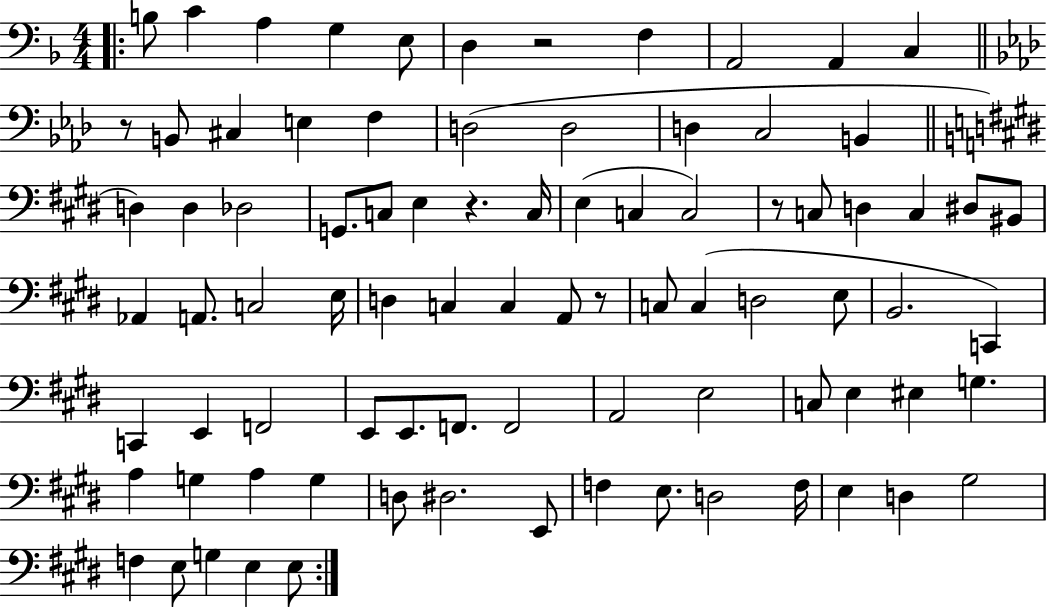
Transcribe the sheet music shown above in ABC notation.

X:1
T:
M:4/4
L:1/8
K:F clef=bass
|: =B, C2 A,2 G,2 E, | D,2 z4 F,2 | A,,4 A,,2 C,2 ||
K:Ab clef=bass
z =B,, ^C,2 =E,2 F,2 | (=D,4 =D,4 | =D,2 C,4 =B,,2 ||
K:E clef=bass
=D,2) =D,2 _D,4 | =G,,3/2 =C, E,2 z3 =C,/2 | (E,2 =C,2 =C,4) | z =C, =D,2 =C,2 ^D, ^B,, |
_A,,2 =A,,3/2 =C,4 E,/2 | =D,2 =C,2 =C,2 A,, z | =C, (=C,2 =D,4 E, | B,,6 =C,,2) |
=C,,2 E,,2 =F,,4 | E,, E,,3/2 =F,,3/2 =F,,4 | A,,4 E,4 | =C, E,2 ^E,2 =G,3 |
A,2 =G,2 A,2 =G,2 | =D, ^D,6 E,, | =F,2 E,3/2 =D,4 =F,/2 | E,2 =D,2 G,4 |
=F,2 E, =G,2 E,2 E, :|